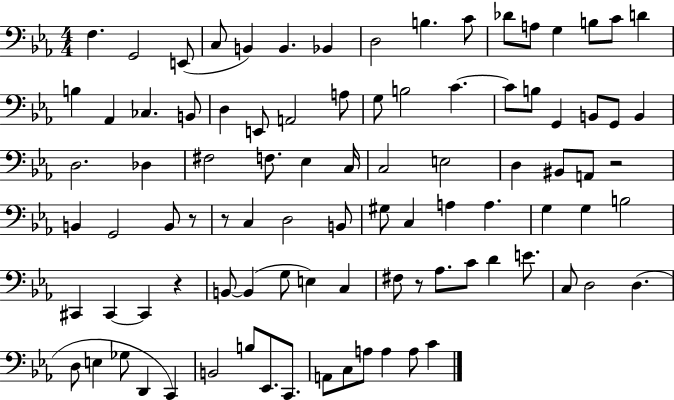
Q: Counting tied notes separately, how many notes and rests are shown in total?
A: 93